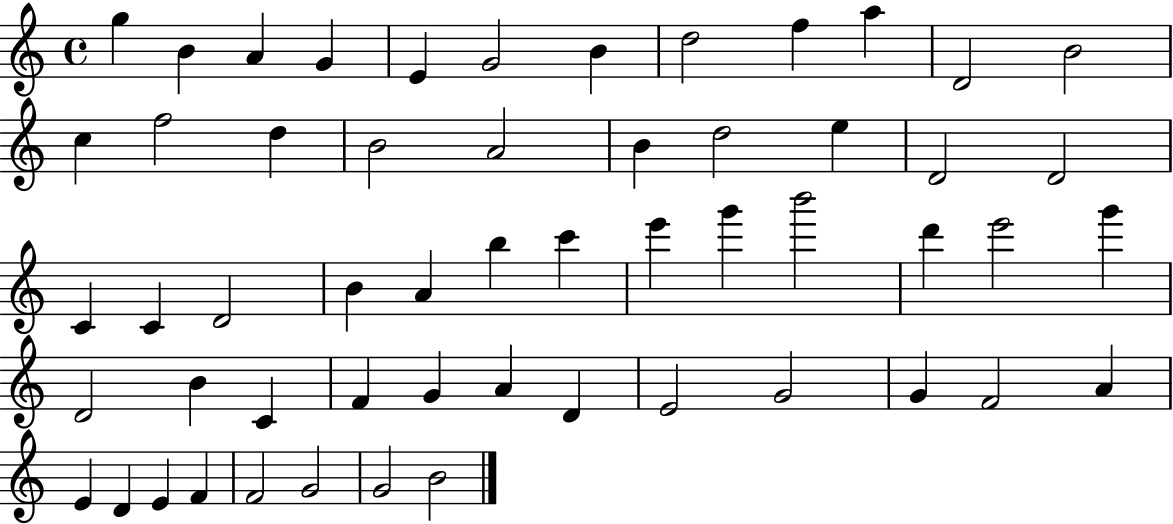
{
  \clef treble
  \time 4/4
  \defaultTimeSignature
  \key c \major
  g''4 b'4 a'4 g'4 | e'4 g'2 b'4 | d''2 f''4 a''4 | d'2 b'2 | \break c''4 f''2 d''4 | b'2 a'2 | b'4 d''2 e''4 | d'2 d'2 | \break c'4 c'4 d'2 | b'4 a'4 b''4 c'''4 | e'''4 g'''4 b'''2 | d'''4 e'''2 g'''4 | \break d'2 b'4 c'4 | f'4 g'4 a'4 d'4 | e'2 g'2 | g'4 f'2 a'4 | \break e'4 d'4 e'4 f'4 | f'2 g'2 | g'2 b'2 | \bar "|."
}